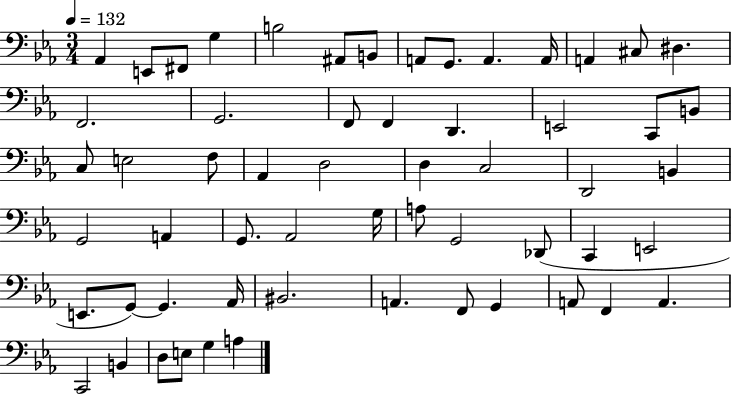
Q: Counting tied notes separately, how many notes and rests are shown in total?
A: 58